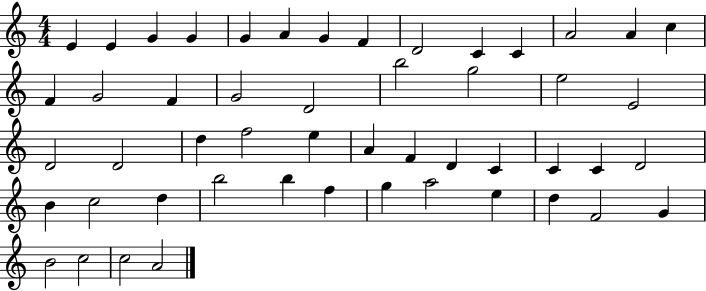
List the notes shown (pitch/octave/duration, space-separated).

E4/q E4/q G4/q G4/q G4/q A4/q G4/q F4/q D4/h C4/q C4/q A4/h A4/q C5/q F4/q G4/h F4/q G4/h D4/h B5/h G5/h E5/h E4/h D4/h D4/h D5/q F5/h E5/q A4/q F4/q D4/q C4/q C4/q C4/q D4/h B4/q C5/h D5/q B5/h B5/q F5/q G5/q A5/h E5/q D5/q F4/h G4/q B4/h C5/h C5/h A4/h